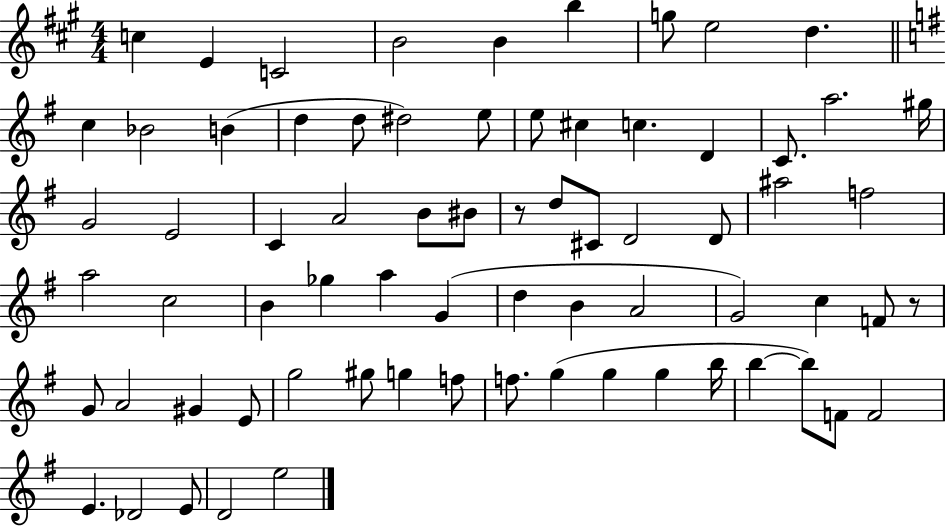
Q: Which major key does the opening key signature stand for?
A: A major